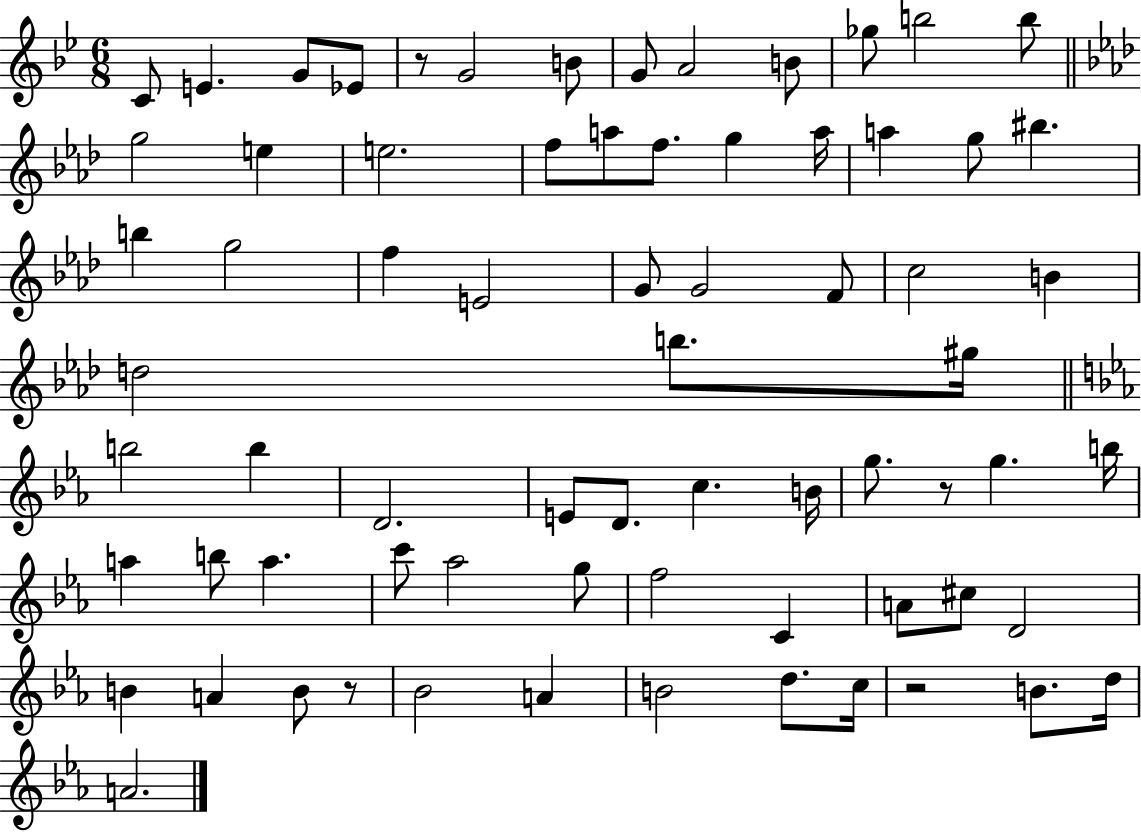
{
  \clef treble
  \numericTimeSignature
  \time 6/8
  \key bes \major
  c'8 e'4. g'8 ees'8 | r8 g'2 b'8 | g'8 a'2 b'8 | ges''8 b''2 b''8 | \break \bar "||" \break \key aes \major g''2 e''4 | e''2. | f''8 a''8 f''8. g''4 a''16 | a''4 g''8 bis''4. | \break b''4 g''2 | f''4 e'2 | g'8 g'2 f'8 | c''2 b'4 | \break d''2 b''8. gis''16 | \bar "||" \break \key ees \major b''2 b''4 | d'2. | e'8 d'8. c''4. b'16 | g''8. r8 g''4. b''16 | \break a''4 b''8 a''4. | c'''8 aes''2 g''8 | f''2 c'4 | a'8 cis''8 d'2 | \break b'4 a'4 b'8 r8 | bes'2 a'4 | b'2 d''8. c''16 | r2 b'8. d''16 | \break a'2. | \bar "|."
}